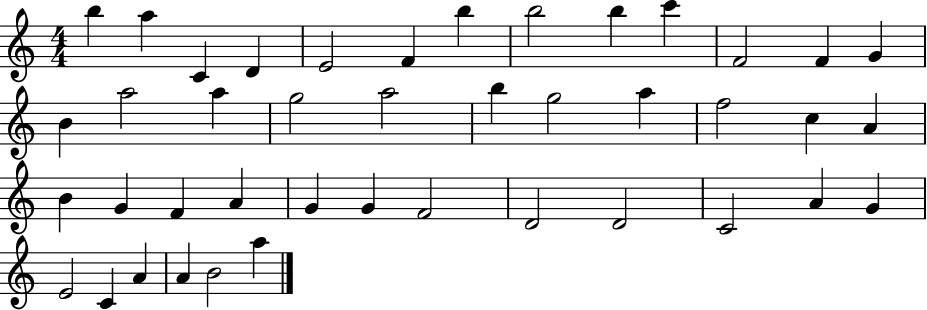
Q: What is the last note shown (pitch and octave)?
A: A5